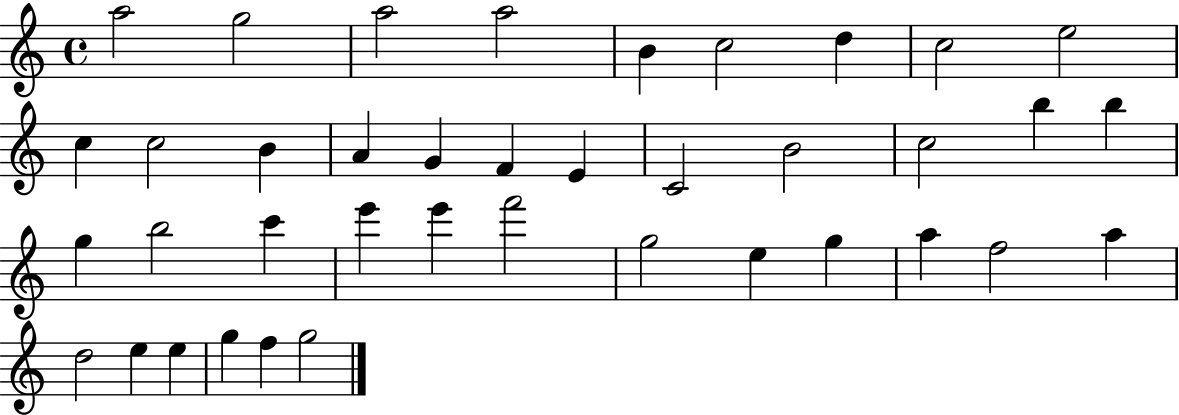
{
  \clef treble
  \time 4/4
  \defaultTimeSignature
  \key c \major
  a''2 g''2 | a''2 a''2 | b'4 c''2 d''4 | c''2 e''2 | \break c''4 c''2 b'4 | a'4 g'4 f'4 e'4 | c'2 b'2 | c''2 b''4 b''4 | \break g''4 b''2 c'''4 | e'''4 e'''4 f'''2 | g''2 e''4 g''4 | a''4 f''2 a''4 | \break d''2 e''4 e''4 | g''4 f''4 g''2 | \bar "|."
}